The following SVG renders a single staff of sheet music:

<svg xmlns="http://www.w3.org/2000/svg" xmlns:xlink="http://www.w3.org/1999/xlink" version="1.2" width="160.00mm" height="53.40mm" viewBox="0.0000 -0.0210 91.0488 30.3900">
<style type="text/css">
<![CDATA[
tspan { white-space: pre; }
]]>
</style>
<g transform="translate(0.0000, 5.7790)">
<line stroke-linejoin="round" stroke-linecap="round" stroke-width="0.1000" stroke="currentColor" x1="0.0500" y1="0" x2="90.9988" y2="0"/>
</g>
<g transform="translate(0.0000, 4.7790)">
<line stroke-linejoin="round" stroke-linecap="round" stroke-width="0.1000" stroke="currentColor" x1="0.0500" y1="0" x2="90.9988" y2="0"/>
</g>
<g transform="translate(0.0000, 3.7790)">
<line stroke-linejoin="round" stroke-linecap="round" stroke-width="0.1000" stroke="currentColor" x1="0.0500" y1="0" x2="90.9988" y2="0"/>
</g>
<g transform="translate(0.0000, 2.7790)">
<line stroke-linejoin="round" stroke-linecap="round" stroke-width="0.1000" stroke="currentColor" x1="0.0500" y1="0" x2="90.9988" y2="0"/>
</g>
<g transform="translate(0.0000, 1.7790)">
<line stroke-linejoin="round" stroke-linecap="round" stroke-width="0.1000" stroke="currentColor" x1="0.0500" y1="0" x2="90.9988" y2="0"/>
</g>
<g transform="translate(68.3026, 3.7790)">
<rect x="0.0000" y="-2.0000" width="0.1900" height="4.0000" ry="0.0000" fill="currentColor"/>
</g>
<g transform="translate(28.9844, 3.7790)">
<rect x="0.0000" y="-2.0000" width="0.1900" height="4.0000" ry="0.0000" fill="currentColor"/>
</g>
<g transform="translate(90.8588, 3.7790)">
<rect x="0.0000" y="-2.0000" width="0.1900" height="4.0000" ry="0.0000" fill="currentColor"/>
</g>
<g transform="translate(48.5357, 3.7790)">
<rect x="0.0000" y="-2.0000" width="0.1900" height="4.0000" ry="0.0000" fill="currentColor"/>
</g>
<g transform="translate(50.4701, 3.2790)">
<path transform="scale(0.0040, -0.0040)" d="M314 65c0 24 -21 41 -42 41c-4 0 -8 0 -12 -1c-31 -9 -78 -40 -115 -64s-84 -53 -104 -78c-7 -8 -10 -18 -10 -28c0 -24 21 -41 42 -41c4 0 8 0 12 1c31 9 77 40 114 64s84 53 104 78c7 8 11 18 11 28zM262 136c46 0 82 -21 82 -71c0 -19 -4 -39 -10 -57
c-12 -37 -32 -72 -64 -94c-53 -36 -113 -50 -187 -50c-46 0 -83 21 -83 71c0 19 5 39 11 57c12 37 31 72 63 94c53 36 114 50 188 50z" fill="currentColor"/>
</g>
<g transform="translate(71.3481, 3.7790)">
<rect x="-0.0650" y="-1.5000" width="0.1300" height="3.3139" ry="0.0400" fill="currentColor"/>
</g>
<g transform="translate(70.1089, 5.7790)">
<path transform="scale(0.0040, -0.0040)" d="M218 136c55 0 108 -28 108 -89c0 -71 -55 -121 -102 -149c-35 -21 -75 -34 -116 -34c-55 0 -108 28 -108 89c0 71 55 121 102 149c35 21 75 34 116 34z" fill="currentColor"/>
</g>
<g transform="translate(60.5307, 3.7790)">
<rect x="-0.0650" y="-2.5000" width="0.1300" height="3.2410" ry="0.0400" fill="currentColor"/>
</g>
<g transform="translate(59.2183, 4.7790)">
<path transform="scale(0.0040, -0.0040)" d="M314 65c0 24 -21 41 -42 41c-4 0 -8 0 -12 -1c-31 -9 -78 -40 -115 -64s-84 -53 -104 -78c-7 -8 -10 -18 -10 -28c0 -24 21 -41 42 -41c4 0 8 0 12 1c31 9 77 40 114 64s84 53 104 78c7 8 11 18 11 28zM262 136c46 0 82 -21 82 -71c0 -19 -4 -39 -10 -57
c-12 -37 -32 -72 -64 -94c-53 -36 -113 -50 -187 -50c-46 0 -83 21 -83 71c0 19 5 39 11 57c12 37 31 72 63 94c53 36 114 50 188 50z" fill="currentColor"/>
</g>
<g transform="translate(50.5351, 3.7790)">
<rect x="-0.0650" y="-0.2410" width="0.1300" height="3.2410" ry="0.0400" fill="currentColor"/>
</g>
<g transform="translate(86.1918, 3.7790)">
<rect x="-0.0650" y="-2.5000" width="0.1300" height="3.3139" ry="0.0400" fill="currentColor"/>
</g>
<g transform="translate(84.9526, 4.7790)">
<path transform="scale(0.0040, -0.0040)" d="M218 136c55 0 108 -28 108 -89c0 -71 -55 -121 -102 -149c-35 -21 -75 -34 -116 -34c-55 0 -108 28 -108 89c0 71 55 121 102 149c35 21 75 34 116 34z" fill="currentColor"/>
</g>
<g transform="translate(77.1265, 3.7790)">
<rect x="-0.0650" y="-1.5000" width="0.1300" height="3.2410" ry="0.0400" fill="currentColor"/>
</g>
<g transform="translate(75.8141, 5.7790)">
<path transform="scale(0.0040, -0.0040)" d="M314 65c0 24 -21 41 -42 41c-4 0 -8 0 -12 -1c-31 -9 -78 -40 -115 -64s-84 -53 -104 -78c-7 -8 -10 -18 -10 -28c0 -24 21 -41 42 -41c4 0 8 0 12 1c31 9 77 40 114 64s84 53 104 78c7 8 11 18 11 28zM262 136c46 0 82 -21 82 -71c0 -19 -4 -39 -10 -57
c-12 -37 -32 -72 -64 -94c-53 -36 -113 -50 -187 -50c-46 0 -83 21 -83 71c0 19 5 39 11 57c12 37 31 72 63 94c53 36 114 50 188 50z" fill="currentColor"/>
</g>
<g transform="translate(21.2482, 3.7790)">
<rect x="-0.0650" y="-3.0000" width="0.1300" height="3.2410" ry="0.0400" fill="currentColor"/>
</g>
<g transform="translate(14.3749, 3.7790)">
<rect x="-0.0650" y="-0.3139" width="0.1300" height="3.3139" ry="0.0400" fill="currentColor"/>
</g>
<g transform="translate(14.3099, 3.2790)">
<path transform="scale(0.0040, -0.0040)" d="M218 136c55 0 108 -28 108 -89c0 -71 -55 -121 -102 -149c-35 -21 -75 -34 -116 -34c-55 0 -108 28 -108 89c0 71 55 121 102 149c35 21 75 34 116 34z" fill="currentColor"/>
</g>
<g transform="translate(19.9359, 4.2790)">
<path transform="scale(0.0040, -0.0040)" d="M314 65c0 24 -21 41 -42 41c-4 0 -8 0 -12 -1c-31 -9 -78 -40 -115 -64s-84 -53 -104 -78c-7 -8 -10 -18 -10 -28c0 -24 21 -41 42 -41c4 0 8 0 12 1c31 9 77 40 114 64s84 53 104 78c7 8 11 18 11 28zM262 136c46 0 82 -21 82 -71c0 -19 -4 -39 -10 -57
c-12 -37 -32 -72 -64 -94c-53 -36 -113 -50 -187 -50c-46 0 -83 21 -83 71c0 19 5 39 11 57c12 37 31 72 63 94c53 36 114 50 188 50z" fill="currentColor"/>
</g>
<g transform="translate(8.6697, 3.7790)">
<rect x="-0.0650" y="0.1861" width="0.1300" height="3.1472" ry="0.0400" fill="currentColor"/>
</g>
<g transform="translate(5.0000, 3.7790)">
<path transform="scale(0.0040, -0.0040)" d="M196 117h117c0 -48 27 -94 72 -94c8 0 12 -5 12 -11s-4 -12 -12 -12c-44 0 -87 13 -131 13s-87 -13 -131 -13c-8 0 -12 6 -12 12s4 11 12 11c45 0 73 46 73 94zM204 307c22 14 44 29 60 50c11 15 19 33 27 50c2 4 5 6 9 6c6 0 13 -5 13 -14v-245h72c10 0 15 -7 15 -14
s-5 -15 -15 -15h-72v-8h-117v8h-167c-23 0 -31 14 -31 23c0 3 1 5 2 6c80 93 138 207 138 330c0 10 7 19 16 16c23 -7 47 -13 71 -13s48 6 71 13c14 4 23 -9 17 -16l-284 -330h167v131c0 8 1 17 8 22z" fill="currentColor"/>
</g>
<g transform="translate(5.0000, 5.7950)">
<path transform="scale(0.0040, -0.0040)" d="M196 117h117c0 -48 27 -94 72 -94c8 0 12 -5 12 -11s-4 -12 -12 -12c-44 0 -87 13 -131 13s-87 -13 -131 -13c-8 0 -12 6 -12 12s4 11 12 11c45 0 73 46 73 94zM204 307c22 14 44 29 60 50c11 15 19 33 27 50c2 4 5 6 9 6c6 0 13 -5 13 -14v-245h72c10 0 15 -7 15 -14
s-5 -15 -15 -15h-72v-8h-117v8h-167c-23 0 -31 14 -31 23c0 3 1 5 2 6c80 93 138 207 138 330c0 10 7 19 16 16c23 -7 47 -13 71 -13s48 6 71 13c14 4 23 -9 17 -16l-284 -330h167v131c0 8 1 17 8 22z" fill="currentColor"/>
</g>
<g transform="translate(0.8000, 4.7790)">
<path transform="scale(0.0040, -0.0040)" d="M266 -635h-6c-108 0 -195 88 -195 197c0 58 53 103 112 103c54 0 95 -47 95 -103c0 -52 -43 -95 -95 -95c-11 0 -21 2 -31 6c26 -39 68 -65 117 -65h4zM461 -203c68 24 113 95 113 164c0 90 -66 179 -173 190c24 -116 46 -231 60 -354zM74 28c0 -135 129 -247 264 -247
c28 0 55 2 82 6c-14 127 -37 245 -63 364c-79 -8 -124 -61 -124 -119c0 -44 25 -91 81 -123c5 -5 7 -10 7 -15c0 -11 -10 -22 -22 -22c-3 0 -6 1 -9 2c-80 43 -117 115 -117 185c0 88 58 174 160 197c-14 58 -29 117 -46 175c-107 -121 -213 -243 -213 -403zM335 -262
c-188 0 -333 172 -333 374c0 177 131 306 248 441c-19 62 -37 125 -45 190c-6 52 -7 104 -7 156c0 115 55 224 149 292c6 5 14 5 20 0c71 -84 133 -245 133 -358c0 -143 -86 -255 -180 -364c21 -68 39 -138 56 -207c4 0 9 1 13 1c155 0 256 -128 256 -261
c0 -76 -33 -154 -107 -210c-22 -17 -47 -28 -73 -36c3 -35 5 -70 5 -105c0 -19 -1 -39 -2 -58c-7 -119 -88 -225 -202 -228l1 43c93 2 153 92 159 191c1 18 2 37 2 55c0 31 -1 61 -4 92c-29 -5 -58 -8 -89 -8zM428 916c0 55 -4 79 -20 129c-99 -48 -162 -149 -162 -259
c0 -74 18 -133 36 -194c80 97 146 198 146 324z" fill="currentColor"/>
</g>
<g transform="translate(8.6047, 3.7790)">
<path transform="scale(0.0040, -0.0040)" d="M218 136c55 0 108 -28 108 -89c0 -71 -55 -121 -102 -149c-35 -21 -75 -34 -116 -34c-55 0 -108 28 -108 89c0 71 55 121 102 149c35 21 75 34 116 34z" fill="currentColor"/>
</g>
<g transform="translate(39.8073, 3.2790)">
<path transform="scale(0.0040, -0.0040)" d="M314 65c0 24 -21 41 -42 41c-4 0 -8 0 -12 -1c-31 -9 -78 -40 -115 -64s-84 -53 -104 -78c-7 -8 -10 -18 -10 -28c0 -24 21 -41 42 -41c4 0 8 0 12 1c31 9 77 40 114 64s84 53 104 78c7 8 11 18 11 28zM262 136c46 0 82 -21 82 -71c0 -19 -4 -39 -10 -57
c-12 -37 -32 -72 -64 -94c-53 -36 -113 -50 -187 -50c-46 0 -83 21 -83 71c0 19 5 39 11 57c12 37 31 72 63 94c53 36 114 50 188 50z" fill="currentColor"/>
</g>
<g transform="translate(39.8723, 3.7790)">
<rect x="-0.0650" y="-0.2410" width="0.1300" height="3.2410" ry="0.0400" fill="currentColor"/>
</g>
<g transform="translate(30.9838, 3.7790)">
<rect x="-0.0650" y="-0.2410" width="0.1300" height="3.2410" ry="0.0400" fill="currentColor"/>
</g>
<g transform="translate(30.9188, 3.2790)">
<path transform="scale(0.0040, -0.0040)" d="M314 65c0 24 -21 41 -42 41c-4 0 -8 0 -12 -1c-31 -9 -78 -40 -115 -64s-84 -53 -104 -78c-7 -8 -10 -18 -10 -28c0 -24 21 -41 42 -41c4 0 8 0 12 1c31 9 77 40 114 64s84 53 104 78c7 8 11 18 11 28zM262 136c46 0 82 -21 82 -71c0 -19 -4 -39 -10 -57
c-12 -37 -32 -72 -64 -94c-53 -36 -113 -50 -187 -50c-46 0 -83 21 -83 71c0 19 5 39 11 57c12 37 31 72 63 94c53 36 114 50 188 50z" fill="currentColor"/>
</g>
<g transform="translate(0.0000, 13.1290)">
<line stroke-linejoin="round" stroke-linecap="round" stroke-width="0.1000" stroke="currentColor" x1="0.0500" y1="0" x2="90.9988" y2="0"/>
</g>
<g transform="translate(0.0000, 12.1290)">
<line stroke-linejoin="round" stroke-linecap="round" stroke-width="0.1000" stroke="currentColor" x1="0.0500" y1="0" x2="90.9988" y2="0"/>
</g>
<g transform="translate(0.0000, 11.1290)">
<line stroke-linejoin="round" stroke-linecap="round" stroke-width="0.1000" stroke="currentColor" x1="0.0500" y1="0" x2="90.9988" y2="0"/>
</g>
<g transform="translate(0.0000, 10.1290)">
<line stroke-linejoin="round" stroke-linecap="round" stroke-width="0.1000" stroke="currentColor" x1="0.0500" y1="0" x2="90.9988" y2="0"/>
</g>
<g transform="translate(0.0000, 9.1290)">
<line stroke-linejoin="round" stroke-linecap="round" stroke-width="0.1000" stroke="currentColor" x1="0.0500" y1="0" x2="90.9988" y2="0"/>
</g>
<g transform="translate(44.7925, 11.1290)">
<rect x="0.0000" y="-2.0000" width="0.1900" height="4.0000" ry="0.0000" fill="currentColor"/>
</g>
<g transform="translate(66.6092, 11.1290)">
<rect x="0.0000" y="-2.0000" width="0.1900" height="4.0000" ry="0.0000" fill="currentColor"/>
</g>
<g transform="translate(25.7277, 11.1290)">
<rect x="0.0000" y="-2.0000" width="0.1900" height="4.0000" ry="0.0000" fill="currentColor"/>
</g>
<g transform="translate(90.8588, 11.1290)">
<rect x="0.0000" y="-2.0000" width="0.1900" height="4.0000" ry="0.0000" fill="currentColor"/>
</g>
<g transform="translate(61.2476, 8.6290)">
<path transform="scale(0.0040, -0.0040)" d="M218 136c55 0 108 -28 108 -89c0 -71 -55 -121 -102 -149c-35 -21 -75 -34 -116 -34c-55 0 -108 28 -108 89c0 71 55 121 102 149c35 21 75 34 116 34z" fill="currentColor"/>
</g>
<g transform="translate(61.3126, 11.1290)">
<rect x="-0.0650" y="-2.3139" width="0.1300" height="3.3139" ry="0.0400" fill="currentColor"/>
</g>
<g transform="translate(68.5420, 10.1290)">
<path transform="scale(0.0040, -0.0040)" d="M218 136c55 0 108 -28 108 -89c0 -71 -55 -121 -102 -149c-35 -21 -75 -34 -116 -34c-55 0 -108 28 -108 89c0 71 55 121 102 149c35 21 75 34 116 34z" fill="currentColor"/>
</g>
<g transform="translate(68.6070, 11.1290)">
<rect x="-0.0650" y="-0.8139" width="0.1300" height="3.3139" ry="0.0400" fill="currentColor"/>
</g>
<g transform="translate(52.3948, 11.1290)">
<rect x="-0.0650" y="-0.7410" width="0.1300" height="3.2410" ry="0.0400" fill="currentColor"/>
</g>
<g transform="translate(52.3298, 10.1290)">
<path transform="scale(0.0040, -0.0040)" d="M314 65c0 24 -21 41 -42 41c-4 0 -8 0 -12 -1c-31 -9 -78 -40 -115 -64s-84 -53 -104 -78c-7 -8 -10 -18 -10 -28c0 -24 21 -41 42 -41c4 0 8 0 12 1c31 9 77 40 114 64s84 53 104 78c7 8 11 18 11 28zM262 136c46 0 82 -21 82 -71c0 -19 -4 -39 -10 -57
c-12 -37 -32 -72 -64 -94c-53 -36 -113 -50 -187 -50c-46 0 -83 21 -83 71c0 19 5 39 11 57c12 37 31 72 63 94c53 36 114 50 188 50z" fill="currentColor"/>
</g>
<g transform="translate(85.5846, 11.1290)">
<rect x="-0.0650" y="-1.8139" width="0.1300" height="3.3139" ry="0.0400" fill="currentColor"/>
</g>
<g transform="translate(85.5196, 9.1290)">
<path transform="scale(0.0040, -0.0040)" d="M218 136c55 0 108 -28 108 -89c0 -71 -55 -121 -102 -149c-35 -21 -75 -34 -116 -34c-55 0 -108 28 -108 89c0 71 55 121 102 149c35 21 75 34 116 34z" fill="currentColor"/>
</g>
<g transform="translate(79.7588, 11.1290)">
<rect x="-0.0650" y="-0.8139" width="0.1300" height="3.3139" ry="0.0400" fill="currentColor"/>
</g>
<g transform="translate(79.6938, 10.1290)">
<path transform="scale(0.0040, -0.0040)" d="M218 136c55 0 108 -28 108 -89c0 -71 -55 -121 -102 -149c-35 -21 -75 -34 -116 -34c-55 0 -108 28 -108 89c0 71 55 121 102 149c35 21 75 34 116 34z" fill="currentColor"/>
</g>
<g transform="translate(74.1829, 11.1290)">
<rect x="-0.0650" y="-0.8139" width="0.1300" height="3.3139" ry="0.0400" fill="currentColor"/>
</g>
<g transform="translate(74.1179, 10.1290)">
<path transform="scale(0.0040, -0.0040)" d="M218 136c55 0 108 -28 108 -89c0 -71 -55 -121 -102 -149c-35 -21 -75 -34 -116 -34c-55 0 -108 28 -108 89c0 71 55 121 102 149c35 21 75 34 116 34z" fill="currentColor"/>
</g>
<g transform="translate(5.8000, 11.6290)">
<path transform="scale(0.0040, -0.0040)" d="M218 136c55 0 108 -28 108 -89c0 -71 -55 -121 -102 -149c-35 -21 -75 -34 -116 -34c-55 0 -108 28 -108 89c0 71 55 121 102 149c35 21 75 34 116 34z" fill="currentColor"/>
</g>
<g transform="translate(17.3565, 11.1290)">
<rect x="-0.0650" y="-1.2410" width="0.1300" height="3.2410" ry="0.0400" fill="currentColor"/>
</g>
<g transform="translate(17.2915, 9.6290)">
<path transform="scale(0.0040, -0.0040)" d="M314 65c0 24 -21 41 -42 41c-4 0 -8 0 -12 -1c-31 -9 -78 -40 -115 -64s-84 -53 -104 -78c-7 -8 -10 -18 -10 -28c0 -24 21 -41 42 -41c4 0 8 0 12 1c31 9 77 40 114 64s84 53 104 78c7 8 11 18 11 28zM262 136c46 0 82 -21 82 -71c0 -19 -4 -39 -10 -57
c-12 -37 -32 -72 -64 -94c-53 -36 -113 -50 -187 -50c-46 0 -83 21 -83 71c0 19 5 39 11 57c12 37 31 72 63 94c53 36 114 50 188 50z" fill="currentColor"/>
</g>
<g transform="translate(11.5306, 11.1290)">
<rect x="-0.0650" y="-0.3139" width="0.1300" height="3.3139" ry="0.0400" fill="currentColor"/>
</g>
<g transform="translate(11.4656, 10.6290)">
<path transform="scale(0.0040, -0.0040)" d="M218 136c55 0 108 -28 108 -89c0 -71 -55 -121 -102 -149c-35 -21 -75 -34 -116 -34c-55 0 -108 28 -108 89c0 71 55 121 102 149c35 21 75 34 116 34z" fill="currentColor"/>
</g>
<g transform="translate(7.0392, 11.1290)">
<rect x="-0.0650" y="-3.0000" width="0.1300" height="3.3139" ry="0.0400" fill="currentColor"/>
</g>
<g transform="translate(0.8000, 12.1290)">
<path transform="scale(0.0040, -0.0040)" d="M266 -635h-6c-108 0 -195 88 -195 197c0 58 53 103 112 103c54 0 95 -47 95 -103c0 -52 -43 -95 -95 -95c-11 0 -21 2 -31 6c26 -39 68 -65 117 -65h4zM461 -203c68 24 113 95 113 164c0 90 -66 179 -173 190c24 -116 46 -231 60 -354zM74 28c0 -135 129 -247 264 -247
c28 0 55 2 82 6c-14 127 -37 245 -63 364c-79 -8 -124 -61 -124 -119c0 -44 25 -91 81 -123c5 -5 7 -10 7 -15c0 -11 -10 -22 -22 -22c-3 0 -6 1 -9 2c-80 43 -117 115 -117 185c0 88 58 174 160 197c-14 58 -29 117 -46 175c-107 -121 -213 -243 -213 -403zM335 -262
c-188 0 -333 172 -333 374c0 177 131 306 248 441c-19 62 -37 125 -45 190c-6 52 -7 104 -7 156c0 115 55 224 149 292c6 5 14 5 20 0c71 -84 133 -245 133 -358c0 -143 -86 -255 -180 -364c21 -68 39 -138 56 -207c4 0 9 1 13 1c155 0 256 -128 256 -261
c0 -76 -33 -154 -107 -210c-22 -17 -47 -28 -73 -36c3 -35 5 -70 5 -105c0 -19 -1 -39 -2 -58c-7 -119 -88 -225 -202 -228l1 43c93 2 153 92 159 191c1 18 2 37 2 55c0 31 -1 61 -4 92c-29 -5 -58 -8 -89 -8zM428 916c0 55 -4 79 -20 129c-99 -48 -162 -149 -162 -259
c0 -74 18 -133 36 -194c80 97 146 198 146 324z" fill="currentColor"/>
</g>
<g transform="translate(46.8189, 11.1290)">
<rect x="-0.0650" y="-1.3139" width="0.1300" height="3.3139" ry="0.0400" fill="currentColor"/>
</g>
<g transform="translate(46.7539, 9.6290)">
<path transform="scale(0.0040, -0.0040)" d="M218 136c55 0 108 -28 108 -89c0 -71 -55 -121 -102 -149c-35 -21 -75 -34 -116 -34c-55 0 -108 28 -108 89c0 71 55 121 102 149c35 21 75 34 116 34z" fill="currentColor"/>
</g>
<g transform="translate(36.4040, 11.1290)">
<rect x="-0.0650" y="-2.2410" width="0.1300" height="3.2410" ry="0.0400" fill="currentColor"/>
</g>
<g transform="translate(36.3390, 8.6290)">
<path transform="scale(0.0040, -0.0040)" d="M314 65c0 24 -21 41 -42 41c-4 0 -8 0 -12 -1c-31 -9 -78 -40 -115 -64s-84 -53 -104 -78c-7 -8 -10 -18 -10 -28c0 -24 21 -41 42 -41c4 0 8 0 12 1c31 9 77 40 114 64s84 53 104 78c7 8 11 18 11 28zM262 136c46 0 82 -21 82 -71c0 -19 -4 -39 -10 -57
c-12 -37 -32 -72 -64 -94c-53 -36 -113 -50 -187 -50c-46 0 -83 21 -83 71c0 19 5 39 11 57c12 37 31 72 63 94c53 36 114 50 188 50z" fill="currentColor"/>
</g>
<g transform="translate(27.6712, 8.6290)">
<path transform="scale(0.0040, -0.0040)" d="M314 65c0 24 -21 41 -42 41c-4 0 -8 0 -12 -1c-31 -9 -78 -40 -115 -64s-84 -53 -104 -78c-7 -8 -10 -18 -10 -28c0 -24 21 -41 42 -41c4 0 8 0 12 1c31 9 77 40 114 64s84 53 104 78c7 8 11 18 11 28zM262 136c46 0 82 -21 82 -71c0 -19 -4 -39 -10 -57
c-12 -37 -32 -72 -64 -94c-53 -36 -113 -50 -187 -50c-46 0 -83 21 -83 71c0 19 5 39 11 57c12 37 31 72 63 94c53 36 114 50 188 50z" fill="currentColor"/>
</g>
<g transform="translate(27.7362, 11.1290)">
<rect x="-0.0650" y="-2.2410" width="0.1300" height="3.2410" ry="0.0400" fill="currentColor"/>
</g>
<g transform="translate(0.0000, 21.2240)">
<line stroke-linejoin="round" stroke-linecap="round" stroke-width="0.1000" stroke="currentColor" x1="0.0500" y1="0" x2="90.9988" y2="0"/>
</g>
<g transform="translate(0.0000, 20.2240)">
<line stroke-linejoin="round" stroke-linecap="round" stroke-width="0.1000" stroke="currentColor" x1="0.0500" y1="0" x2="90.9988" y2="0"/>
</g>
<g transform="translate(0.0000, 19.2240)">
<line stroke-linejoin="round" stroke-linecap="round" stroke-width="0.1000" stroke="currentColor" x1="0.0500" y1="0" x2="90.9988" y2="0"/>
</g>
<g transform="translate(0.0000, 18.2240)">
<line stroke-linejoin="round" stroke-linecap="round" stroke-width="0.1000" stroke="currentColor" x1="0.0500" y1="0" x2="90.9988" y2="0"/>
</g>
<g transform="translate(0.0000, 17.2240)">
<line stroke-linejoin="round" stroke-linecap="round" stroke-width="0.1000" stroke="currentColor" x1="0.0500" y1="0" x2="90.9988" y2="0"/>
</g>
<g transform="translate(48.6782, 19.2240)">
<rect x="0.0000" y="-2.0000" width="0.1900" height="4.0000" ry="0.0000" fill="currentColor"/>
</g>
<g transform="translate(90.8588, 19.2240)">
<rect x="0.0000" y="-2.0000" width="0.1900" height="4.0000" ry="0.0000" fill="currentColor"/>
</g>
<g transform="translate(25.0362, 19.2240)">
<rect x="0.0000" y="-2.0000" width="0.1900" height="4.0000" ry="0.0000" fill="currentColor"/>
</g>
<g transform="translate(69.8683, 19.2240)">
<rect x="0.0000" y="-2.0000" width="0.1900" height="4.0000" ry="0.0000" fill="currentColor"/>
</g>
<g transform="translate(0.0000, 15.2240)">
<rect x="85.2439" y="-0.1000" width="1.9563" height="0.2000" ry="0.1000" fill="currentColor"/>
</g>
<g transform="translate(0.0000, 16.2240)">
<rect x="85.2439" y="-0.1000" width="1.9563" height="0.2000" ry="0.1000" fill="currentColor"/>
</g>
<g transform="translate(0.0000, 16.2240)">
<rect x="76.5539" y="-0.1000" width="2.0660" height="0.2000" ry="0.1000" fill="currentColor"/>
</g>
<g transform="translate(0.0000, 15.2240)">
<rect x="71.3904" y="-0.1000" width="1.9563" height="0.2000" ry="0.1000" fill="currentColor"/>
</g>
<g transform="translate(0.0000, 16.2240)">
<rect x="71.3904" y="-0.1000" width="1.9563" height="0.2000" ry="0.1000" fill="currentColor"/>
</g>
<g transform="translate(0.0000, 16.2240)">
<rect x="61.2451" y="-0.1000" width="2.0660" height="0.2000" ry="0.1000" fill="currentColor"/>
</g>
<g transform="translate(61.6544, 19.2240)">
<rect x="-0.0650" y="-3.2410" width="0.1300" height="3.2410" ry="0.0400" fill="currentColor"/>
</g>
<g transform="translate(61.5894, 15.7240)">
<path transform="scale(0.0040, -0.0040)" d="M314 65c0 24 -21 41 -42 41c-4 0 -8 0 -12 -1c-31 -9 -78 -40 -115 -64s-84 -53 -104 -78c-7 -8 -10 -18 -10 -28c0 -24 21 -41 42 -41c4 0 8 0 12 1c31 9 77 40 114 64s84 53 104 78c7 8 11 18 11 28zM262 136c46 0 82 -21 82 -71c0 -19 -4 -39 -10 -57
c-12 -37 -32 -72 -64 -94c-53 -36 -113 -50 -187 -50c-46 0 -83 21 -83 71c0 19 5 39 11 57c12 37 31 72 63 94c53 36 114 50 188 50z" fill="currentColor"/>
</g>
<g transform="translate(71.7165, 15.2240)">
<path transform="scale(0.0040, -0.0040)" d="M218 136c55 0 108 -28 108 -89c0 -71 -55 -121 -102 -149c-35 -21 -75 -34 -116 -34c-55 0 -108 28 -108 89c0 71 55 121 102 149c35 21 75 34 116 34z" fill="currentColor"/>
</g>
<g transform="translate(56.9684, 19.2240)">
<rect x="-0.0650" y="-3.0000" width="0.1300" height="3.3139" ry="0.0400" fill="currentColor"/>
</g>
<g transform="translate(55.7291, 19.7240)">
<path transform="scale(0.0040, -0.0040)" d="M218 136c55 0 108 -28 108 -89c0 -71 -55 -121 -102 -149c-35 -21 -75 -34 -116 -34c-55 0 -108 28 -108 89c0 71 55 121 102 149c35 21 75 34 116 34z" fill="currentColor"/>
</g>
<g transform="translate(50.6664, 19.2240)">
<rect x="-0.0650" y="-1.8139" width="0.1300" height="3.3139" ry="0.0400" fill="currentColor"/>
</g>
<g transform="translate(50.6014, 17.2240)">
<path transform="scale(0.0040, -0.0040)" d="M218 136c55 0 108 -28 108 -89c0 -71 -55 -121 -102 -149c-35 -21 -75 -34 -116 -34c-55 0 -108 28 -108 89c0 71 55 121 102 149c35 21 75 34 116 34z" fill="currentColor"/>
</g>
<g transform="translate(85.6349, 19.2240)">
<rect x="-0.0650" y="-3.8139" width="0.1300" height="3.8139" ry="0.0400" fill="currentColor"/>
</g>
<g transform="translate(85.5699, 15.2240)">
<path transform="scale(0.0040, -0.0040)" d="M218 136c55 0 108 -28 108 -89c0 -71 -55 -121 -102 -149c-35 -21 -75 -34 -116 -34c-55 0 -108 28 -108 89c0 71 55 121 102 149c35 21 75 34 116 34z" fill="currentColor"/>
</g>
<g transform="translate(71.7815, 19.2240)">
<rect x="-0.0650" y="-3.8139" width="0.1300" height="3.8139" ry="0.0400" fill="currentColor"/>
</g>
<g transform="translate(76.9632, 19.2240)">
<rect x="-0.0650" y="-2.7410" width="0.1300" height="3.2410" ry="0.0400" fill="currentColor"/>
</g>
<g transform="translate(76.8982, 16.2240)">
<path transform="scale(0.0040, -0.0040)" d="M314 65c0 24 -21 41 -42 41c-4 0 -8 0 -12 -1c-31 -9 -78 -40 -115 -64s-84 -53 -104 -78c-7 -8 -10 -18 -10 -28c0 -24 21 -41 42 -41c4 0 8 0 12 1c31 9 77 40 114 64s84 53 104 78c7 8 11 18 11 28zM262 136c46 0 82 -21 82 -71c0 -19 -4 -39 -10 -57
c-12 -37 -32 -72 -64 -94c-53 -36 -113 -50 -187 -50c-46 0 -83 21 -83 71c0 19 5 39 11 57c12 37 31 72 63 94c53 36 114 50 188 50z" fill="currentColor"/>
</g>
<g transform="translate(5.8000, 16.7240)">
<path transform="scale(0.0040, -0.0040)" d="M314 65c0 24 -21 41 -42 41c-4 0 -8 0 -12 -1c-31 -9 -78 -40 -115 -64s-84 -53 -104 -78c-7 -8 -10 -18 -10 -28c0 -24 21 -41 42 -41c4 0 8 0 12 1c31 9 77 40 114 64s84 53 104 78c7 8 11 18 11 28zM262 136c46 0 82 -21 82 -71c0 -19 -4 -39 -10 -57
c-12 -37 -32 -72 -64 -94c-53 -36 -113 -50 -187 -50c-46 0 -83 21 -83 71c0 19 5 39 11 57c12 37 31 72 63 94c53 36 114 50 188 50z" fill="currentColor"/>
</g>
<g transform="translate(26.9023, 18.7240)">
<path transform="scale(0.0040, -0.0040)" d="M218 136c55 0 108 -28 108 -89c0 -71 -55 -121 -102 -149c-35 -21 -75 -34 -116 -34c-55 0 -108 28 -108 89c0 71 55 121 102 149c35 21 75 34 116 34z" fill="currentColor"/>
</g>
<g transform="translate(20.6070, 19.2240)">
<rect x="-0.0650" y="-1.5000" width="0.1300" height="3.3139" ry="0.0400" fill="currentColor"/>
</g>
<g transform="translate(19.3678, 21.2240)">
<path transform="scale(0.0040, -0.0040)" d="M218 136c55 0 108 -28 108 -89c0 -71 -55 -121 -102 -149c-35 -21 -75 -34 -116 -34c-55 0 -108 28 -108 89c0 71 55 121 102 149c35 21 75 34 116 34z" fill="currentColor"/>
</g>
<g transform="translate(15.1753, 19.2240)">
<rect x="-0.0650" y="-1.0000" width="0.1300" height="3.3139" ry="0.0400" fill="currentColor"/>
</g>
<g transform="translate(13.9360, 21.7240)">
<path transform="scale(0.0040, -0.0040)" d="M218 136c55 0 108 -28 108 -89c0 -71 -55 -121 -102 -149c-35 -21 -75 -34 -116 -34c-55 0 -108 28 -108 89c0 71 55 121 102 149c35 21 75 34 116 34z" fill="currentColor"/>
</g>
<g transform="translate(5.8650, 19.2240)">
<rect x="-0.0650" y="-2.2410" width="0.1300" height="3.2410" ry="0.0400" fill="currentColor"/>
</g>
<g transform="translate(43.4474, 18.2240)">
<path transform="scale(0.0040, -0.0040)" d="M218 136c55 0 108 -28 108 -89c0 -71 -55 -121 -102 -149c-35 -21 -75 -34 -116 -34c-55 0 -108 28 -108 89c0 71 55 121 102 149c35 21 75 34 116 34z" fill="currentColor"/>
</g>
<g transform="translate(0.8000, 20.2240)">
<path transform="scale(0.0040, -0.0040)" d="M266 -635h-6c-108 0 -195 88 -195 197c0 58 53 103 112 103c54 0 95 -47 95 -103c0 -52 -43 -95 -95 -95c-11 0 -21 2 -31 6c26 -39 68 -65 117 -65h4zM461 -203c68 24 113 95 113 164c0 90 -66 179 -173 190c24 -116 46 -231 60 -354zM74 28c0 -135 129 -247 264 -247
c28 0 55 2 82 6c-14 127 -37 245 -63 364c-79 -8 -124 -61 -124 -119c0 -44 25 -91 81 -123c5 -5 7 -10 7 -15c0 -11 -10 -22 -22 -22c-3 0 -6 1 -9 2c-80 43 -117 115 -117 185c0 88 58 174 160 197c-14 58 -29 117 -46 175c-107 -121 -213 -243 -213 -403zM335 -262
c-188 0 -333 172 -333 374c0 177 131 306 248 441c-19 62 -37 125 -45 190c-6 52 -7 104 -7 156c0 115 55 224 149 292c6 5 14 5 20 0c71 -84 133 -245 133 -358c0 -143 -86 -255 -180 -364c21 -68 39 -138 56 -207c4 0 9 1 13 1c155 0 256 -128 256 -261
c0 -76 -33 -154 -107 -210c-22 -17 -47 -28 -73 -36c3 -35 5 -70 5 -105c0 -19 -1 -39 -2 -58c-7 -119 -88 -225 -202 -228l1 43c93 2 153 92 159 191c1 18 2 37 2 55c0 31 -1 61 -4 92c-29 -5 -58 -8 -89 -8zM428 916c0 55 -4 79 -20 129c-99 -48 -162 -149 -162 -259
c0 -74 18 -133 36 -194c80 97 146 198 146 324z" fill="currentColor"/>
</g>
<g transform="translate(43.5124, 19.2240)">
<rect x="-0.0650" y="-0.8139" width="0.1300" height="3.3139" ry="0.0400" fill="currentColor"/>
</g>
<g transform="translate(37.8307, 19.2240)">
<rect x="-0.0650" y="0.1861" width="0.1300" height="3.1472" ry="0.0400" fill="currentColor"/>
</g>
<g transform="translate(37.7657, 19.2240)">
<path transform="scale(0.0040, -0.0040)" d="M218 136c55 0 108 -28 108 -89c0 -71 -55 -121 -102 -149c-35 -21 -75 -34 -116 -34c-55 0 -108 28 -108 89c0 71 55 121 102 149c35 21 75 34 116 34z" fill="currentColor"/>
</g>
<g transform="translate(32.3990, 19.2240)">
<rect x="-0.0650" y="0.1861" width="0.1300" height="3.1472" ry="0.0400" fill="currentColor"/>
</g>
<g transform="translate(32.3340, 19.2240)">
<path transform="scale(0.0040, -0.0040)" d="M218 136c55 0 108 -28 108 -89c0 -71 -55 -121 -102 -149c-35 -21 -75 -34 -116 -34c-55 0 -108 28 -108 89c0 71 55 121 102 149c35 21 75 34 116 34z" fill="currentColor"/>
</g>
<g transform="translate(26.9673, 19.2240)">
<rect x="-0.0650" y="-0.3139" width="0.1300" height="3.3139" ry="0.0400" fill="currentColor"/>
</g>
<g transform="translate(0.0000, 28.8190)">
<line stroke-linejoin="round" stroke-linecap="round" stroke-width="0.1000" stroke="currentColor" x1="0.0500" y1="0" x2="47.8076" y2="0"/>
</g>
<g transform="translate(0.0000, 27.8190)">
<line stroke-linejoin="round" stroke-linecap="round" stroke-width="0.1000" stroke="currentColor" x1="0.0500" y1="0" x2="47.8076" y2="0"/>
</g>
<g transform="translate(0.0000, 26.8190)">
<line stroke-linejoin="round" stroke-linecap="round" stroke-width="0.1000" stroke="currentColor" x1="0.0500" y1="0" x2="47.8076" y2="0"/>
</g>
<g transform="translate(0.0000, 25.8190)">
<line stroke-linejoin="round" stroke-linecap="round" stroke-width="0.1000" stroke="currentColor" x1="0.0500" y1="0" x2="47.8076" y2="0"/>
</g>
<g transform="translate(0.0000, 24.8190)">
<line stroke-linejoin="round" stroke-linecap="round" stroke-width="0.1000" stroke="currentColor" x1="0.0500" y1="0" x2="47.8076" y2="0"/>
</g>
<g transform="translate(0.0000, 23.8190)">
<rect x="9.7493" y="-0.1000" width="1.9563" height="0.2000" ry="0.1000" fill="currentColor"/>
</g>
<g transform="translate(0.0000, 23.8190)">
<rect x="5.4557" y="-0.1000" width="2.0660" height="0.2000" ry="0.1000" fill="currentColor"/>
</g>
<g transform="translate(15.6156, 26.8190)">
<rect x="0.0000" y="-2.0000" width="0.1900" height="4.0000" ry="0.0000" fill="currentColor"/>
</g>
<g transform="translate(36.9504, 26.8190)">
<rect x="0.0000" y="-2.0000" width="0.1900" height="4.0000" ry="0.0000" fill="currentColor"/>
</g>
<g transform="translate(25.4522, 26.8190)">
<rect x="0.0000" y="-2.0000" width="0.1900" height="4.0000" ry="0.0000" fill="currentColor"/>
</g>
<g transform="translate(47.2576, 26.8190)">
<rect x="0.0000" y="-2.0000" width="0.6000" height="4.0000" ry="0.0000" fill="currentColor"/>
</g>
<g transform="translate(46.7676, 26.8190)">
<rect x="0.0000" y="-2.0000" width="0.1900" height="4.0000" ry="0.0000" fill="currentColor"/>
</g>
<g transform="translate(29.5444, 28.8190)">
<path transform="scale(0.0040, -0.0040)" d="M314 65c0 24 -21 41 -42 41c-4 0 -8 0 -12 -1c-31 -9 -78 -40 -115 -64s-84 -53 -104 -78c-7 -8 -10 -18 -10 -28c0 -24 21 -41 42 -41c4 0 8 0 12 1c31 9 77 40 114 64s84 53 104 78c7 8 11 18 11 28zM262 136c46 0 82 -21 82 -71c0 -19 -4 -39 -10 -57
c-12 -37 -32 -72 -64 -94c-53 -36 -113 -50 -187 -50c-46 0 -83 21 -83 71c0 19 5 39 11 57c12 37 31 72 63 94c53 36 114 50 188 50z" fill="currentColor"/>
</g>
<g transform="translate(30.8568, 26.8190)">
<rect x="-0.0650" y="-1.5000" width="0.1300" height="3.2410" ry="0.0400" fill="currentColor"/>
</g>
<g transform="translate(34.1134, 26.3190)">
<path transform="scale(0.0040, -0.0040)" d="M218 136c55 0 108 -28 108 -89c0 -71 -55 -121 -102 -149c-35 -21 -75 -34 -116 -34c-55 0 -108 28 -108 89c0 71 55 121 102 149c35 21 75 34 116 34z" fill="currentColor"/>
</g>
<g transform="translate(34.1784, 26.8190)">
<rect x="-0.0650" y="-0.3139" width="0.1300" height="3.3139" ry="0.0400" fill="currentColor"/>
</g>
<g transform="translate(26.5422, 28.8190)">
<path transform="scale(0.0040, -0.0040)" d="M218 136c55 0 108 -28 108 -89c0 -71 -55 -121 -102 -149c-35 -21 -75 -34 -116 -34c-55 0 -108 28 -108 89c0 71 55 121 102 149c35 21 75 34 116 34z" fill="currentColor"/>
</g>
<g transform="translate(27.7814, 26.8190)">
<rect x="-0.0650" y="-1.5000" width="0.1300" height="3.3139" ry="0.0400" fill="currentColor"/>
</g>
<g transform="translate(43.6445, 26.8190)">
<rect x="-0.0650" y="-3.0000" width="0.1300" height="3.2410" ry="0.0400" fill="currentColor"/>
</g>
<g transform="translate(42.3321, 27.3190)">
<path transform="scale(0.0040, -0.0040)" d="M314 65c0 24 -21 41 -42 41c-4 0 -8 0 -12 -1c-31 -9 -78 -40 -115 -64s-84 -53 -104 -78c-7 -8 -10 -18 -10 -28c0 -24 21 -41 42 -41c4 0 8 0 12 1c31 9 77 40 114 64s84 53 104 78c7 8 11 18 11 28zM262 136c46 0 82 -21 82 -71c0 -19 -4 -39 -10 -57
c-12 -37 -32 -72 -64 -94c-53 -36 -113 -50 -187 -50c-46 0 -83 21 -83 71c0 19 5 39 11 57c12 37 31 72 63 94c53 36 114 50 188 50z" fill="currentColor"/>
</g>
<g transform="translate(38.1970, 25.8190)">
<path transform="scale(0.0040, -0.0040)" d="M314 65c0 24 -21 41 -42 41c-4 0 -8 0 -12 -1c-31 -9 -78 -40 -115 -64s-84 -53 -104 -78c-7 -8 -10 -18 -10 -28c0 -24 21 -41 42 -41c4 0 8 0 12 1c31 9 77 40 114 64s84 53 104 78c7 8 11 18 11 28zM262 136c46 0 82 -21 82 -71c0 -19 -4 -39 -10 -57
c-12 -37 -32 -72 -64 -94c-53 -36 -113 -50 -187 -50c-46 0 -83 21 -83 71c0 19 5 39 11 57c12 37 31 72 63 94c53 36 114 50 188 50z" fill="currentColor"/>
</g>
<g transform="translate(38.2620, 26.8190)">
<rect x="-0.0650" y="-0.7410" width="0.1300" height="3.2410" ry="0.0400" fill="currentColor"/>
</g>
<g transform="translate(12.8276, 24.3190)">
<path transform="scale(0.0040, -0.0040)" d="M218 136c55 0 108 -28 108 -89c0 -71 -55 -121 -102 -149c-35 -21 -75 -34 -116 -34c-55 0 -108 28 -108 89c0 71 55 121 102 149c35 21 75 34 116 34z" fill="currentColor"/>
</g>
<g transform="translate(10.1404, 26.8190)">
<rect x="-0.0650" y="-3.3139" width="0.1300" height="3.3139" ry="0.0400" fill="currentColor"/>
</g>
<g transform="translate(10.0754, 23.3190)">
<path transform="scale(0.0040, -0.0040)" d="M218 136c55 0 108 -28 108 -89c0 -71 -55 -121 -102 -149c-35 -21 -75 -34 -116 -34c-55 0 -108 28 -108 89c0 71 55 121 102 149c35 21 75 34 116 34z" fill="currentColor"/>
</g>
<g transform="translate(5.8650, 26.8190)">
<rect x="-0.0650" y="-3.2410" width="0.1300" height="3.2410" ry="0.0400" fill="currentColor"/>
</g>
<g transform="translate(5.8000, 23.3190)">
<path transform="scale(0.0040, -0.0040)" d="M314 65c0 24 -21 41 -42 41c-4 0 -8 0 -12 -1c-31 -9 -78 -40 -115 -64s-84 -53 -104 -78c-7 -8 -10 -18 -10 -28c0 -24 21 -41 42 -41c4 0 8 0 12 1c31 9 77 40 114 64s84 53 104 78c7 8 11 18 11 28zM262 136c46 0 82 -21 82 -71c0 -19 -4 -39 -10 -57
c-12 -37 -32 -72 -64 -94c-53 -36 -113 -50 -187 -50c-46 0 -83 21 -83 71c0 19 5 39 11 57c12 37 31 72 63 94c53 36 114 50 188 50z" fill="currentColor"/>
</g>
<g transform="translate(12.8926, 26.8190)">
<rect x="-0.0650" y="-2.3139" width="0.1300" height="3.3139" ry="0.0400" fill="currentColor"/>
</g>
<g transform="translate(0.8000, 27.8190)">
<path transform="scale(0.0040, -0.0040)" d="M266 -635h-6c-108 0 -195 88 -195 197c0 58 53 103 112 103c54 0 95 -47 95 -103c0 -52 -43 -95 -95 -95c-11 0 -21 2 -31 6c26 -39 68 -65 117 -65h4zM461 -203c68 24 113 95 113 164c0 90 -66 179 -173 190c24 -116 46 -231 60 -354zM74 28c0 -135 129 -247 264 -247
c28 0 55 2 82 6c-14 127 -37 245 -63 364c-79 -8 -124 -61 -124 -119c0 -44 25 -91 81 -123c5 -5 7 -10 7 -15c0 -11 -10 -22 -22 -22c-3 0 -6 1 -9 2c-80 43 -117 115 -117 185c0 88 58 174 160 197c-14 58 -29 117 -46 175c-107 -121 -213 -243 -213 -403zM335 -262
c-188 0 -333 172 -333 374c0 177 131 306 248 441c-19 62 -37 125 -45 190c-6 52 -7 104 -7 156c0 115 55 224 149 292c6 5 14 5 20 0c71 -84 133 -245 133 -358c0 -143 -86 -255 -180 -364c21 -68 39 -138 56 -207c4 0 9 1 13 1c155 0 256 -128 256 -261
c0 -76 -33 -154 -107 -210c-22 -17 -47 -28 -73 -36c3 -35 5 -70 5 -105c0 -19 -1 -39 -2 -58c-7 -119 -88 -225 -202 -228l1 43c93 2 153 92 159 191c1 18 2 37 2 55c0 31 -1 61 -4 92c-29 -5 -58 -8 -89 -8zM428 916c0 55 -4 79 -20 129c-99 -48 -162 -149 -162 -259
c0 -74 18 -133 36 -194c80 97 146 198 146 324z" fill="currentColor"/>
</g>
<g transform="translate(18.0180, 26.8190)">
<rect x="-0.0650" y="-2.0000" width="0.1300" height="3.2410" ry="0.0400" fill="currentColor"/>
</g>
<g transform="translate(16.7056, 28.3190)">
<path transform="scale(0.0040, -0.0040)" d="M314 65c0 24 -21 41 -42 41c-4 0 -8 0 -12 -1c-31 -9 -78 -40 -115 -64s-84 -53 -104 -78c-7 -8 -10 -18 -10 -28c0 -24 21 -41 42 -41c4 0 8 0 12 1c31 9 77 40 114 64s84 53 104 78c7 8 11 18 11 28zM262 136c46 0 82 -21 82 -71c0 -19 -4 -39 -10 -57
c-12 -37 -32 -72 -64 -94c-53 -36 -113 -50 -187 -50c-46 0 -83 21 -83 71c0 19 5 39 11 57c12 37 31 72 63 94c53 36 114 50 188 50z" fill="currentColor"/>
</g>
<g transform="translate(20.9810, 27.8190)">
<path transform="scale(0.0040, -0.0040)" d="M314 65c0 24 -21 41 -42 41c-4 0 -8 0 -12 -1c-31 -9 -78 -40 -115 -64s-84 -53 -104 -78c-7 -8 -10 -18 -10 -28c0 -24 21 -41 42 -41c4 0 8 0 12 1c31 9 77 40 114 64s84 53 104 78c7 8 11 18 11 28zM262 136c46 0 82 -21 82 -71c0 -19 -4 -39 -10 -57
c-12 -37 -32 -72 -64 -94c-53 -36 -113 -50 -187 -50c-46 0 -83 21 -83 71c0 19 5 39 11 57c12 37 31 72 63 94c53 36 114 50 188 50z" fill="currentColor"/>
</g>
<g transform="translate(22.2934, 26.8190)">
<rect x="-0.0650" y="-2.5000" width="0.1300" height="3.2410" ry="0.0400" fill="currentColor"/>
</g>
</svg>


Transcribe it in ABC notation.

X:1
T:
M:4/4
L:1/8
K:C
B2 c2 A4 | c4 c4 | c4 G4 | E2 E4 G2 |
A2 c2 e4 | g4 g4 | e2 d4 g2 | d2 d2 d2 f2 |
g4 D2 E2 | c2 B2 B2 d2 | f2 A2 b4 | c'2 a4 c'2 |
b4 b2 g2 | F4 G4 | E2 E4 c2 | d4 A4 |]